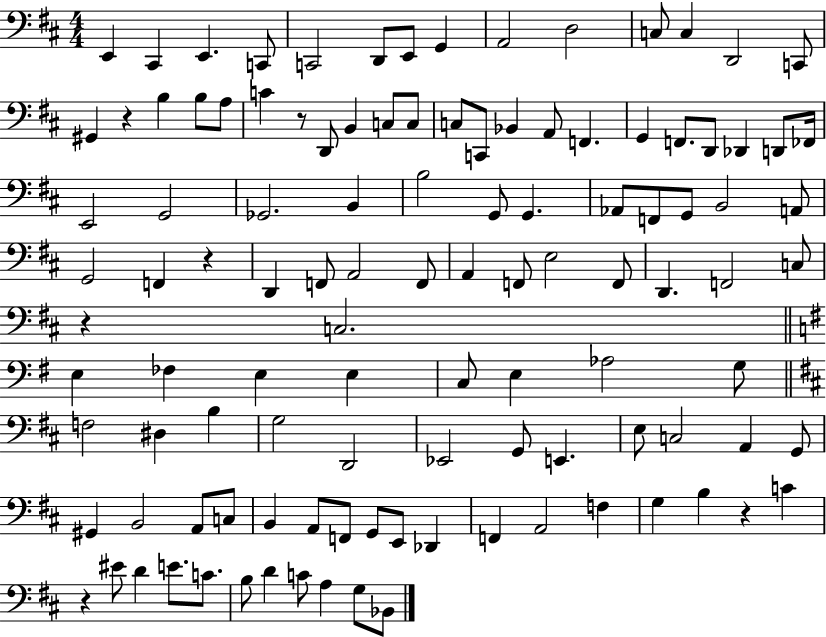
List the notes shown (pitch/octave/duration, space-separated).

E2/q C#2/q E2/q. C2/e C2/h D2/e E2/e G2/q A2/h D3/h C3/e C3/q D2/h C2/e G#2/q R/q B3/q B3/e A3/e C4/q R/e D2/e B2/q C3/e C3/e C3/e C2/e Bb2/q A2/e F2/q. G2/q F2/e. D2/e Db2/q D2/e Fb2/s E2/h G2/h Gb2/h. B2/q B3/h G2/e G2/q. Ab2/e F2/e G2/e B2/h A2/e G2/h F2/q R/q D2/q F2/e A2/h F2/e A2/q F2/e E3/h F2/e D2/q. F2/h C3/e R/q C3/h. E3/q Fb3/q E3/q E3/q C3/e E3/q Ab3/h G3/e F3/h D#3/q B3/q G3/h D2/h Eb2/h G2/e E2/q. E3/e C3/h A2/q G2/e G#2/q B2/h A2/e C3/e B2/q A2/e F2/e G2/e E2/e Db2/q F2/q A2/h F3/q G3/q B3/q R/q C4/q R/q E#4/e D4/q E4/e. C4/e. B3/e D4/q C4/e A3/q G3/e Bb2/e